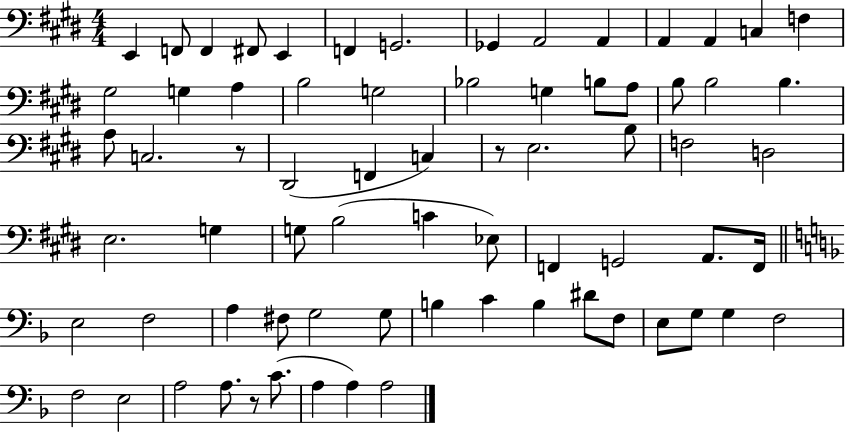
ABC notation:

X:1
T:
M:4/4
L:1/8
K:E clef=bass
E,,2 =F,, =F,,2 ^F,, E,,2 | =F,,2 =G,,6 | _G,,2 A,,4 A,,2 | A,,2 A,,2 =C,2 =F,2 |
G,4 =G,2 A,2 | B,4 =G,4 | _B,4 =G,2 =B, A, | B, B,4 B,3 |
A, =C,6 z | (D,,4 =F,,2 =C,2) | z E,6 B, | =F,4 =D,4 |
E,6 =G,2 | =G, (B,4 =C2 _E,) | =F,,2 =G,,4 A,,3/2 =F,,/2 ||
K:Dm clef=bass
E,4 F,4 | A,2 ^F, G,4 G, | =B,2 C2 =B,2 ^D F, | E, G, G,2 F,4 |
F,4 E,4 | A,4 A,3/2 z (C3/2 | A,2 A,2) A,4 |]